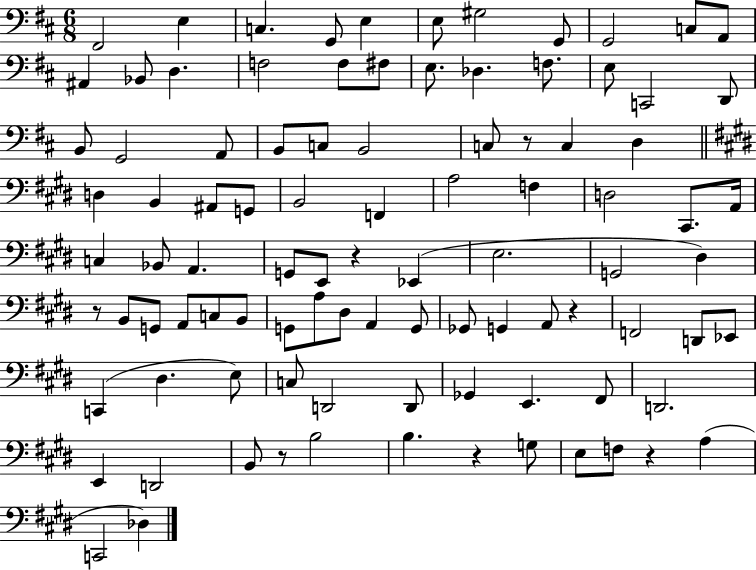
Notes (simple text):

F#2/h E3/q C3/q. G2/e E3/q E3/e G#3/h G2/e G2/h C3/e A2/e A#2/q Bb2/e D3/q. F3/h F3/e F#3/e E3/e. Db3/q. F3/e. E3/e C2/h D2/e B2/e G2/h A2/e B2/e C3/e B2/h C3/e R/e C3/q D3/q D3/q B2/q A#2/e G2/e B2/h F2/q A3/h F3/q D3/h C#2/e. A2/s C3/q Bb2/e A2/q. G2/e E2/e R/q Eb2/q E3/h. G2/h D#3/q R/e B2/e G2/e A2/e C3/e B2/e G2/e A3/e D#3/e A2/q G2/e Gb2/e G2/q A2/e R/q F2/h D2/e Eb2/e C2/q D#3/q. E3/e C3/e D2/h D2/e Gb2/q E2/q. F#2/e D2/h. E2/q D2/h B2/e R/e B3/h B3/q. R/q G3/e E3/e F3/e R/q A3/q C2/h Db3/q